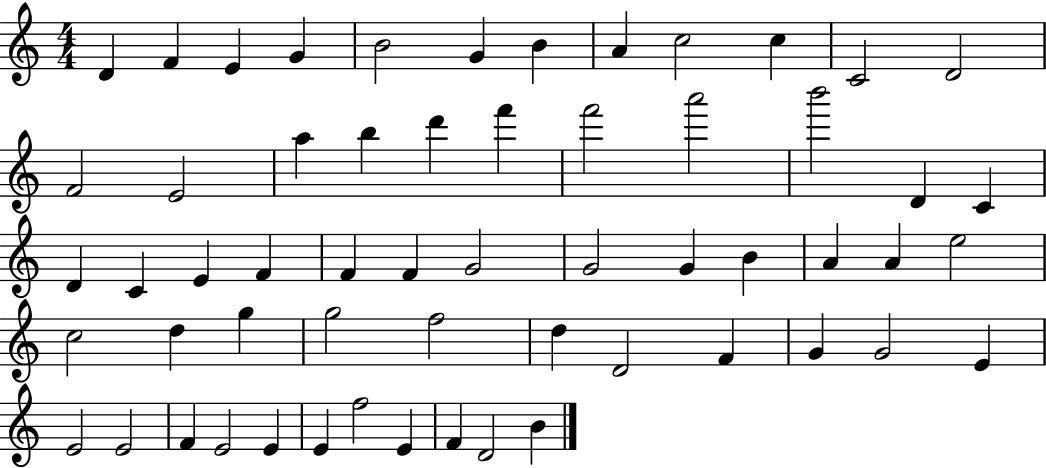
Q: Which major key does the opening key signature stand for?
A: C major